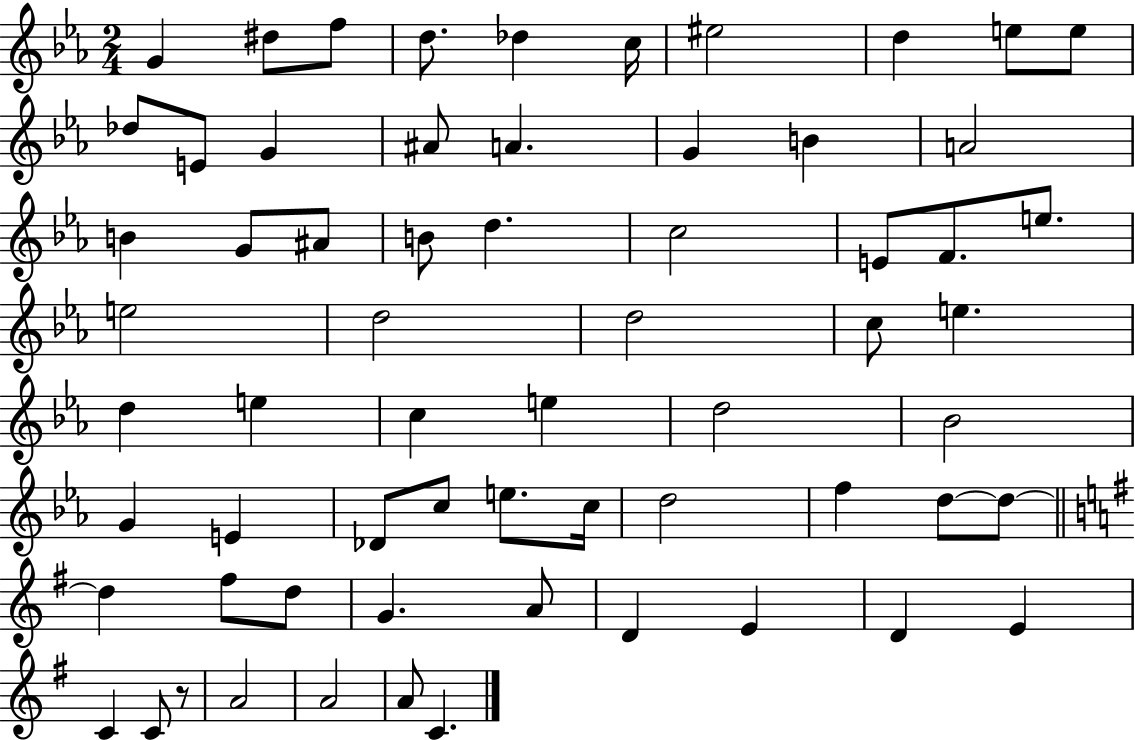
X:1
T:
M:2/4
L:1/8
K:Eb
G2 ^d f | d3/2 _d2 c/2 | ^e4 | d2 =e =e |
_d =E G2 | ^A =A3 | G2 =B2 | =A4 |
=B2 G ^A | =B d3 | c4 | =E F3/2 =e3/2 |
=e4 | d4 | d4 | c =e3 |
d2 =e2 | c2 =e2 | d4 | B4 |
G2 =E2 | _D c =e3/2 c/2 | d4 | f2 d- d- ||
K:Em
d2 f d | G3 A | D2 E2 | D2 E2 |
C2 C z | A4 | A4 | A C3 |]